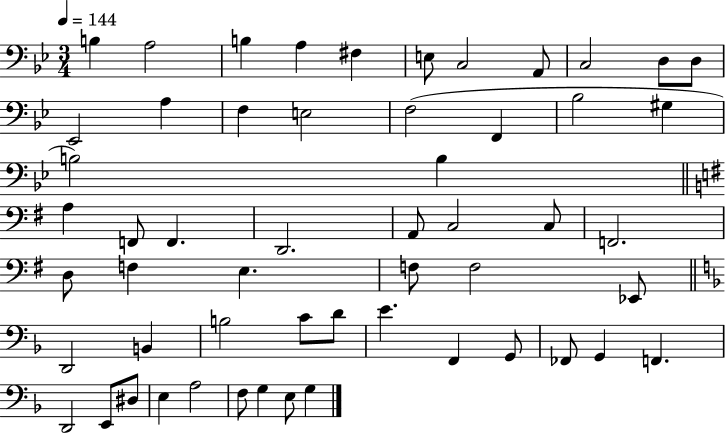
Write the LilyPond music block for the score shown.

{
  \clef bass
  \numericTimeSignature
  \time 3/4
  \key bes \major
  \tempo 4 = 144
  b4 a2 | b4 a4 fis4 | e8 c2 a,8 | c2 d8 d8 | \break ees,2 a4 | f4 e2 | f2( f,4 | bes2 gis4 | \break b2) b4 | \bar "||" \break \key g \major a4 f,8 f,4. | d,2. | a,8 c2 c8 | f,2. | \break d8 f4 e4. | f8 f2 ees,8 | \bar "||" \break \key f \major d,2 b,4 | b2 c'8 d'8 | e'4. f,4 g,8 | fes,8 g,4 f,4. | \break d,2 e,8 dis8 | e4 a2 | f8 g4 e8 g4 | \bar "|."
}